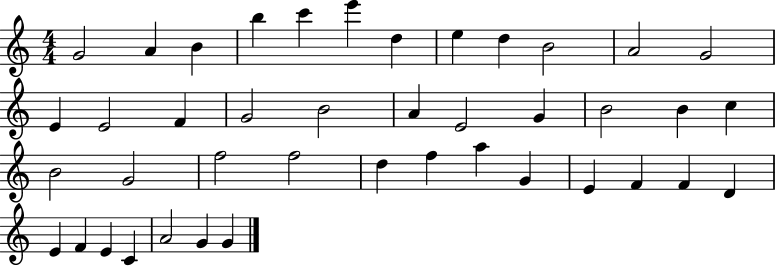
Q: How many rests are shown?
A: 0